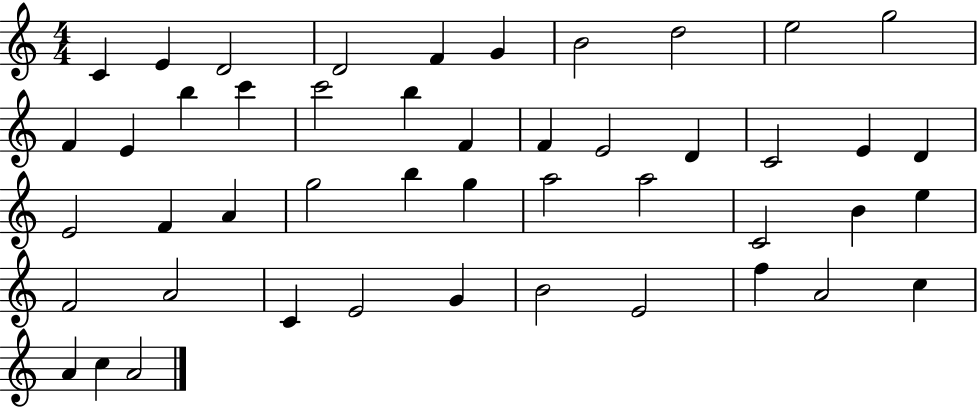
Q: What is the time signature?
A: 4/4